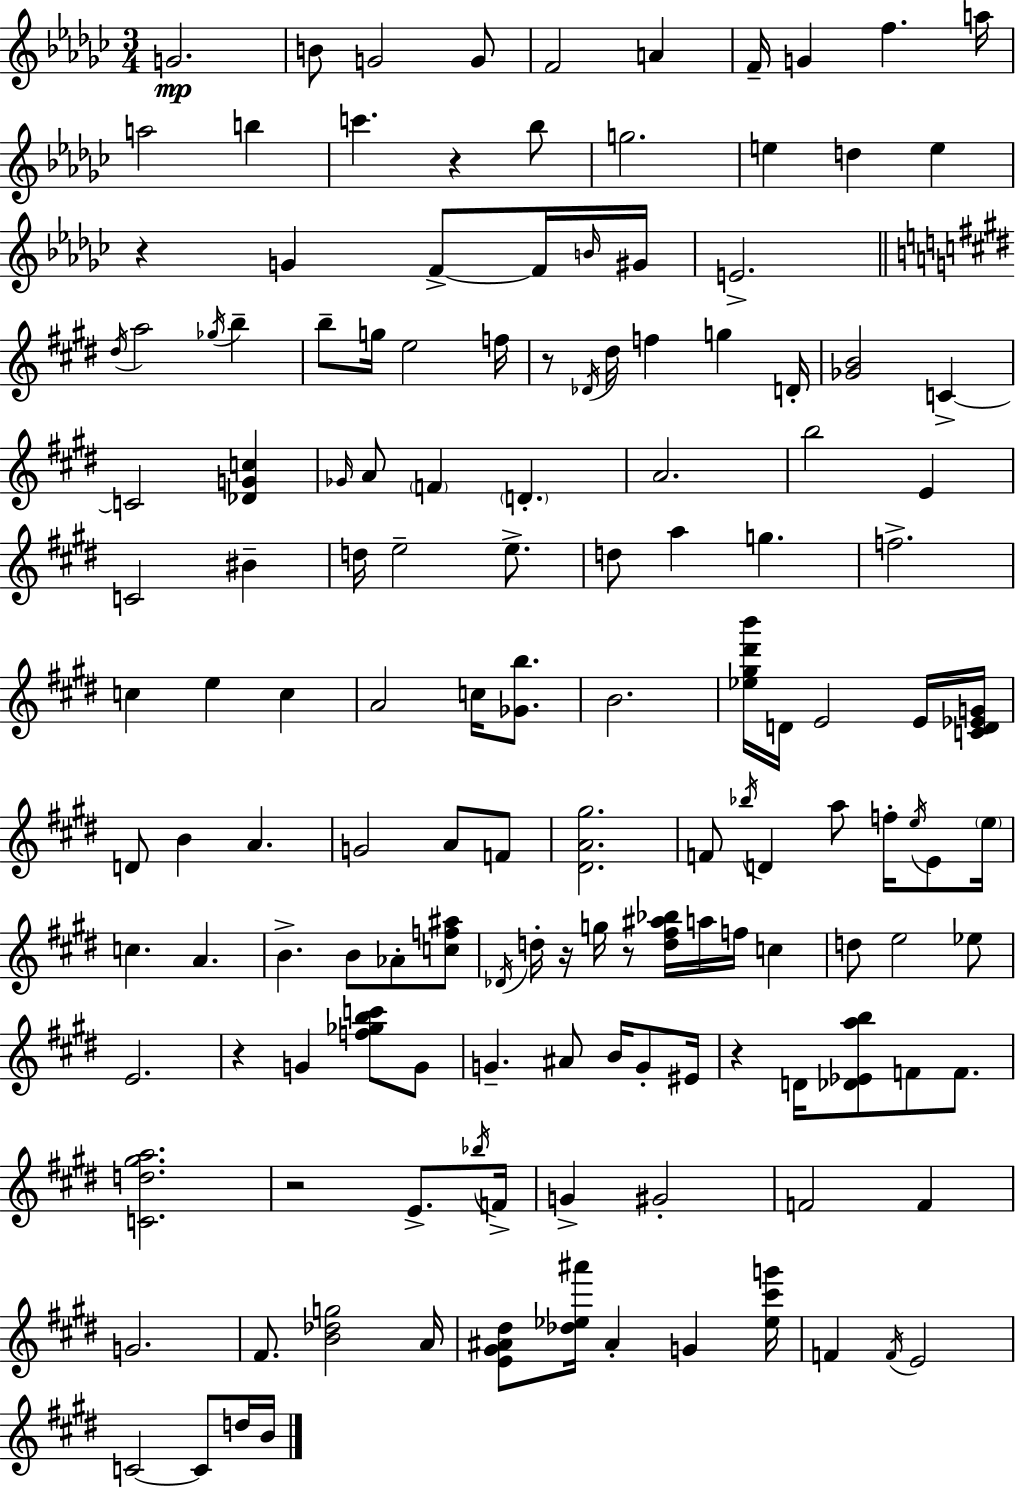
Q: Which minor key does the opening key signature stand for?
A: Eb minor